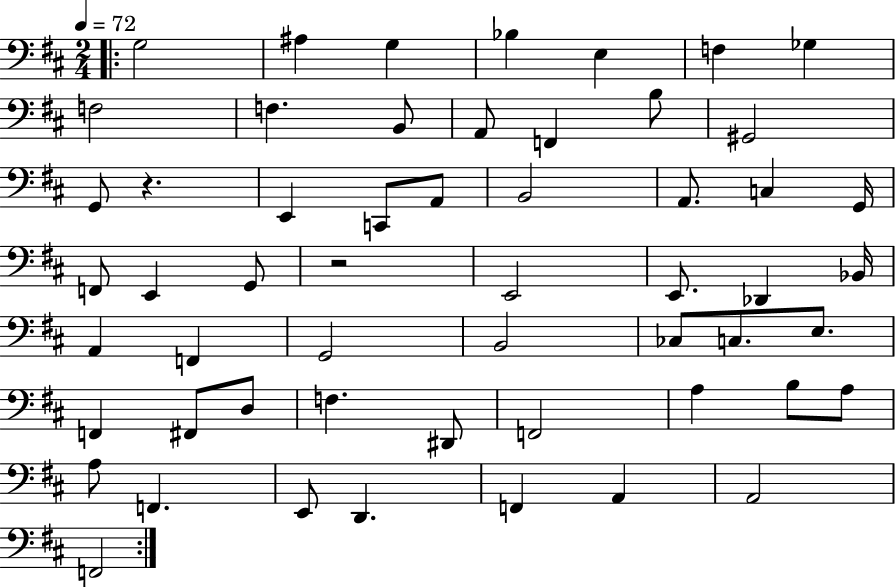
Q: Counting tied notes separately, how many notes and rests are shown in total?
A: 55